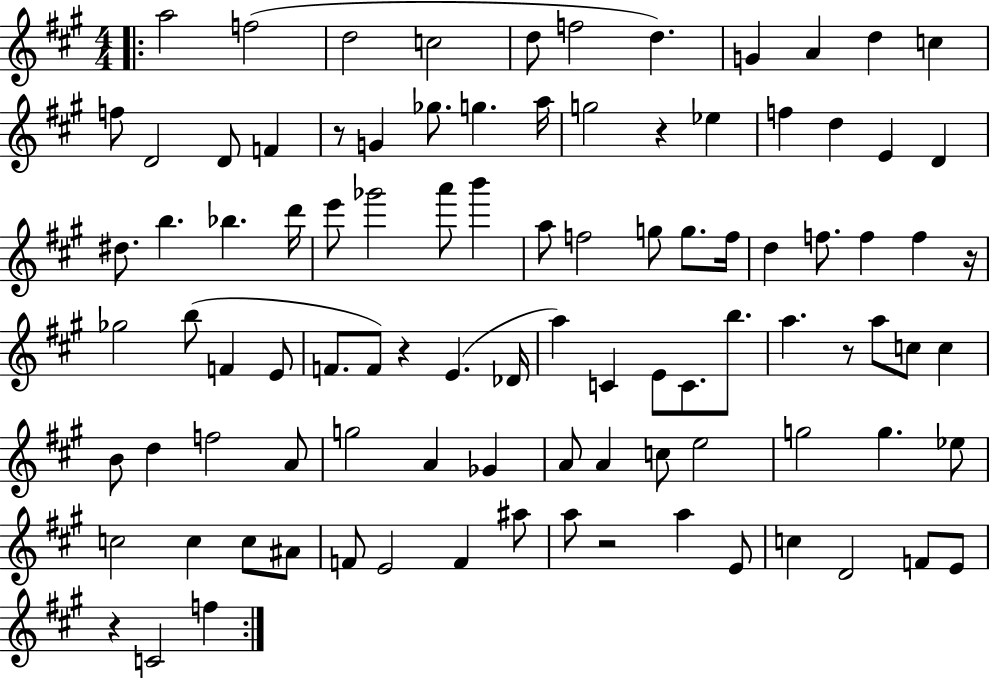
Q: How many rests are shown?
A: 7